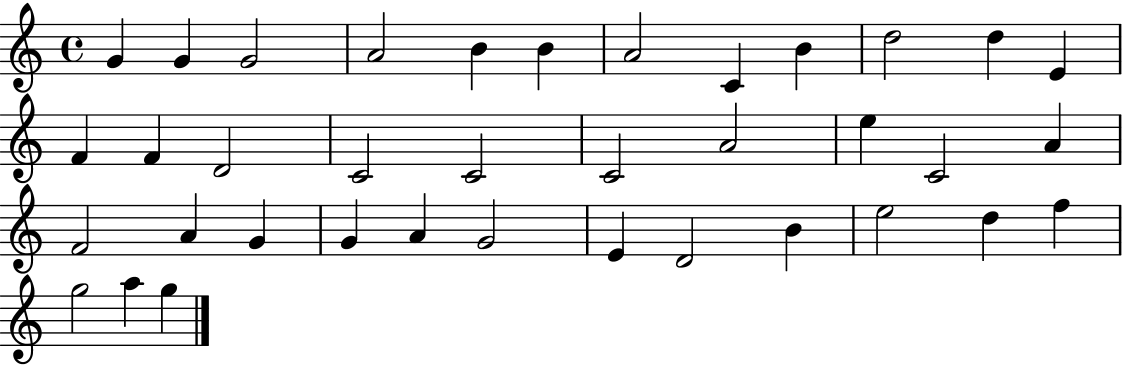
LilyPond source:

{
  \clef treble
  \time 4/4
  \defaultTimeSignature
  \key c \major
  g'4 g'4 g'2 | a'2 b'4 b'4 | a'2 c'4 b'4 | d''2 d''4 e'4 | \break f'4 f'4 d'2 | c'2 c'2 | c'2 a'2 | e''4 c'2 a'4 | \break f'2 a'4 g'4 | g'4 a'4 g'2 | e'4 d'2 b'4 | e''2 d''4 f''4 | \break g''2 a''4 g''4 | \bar "|."
}